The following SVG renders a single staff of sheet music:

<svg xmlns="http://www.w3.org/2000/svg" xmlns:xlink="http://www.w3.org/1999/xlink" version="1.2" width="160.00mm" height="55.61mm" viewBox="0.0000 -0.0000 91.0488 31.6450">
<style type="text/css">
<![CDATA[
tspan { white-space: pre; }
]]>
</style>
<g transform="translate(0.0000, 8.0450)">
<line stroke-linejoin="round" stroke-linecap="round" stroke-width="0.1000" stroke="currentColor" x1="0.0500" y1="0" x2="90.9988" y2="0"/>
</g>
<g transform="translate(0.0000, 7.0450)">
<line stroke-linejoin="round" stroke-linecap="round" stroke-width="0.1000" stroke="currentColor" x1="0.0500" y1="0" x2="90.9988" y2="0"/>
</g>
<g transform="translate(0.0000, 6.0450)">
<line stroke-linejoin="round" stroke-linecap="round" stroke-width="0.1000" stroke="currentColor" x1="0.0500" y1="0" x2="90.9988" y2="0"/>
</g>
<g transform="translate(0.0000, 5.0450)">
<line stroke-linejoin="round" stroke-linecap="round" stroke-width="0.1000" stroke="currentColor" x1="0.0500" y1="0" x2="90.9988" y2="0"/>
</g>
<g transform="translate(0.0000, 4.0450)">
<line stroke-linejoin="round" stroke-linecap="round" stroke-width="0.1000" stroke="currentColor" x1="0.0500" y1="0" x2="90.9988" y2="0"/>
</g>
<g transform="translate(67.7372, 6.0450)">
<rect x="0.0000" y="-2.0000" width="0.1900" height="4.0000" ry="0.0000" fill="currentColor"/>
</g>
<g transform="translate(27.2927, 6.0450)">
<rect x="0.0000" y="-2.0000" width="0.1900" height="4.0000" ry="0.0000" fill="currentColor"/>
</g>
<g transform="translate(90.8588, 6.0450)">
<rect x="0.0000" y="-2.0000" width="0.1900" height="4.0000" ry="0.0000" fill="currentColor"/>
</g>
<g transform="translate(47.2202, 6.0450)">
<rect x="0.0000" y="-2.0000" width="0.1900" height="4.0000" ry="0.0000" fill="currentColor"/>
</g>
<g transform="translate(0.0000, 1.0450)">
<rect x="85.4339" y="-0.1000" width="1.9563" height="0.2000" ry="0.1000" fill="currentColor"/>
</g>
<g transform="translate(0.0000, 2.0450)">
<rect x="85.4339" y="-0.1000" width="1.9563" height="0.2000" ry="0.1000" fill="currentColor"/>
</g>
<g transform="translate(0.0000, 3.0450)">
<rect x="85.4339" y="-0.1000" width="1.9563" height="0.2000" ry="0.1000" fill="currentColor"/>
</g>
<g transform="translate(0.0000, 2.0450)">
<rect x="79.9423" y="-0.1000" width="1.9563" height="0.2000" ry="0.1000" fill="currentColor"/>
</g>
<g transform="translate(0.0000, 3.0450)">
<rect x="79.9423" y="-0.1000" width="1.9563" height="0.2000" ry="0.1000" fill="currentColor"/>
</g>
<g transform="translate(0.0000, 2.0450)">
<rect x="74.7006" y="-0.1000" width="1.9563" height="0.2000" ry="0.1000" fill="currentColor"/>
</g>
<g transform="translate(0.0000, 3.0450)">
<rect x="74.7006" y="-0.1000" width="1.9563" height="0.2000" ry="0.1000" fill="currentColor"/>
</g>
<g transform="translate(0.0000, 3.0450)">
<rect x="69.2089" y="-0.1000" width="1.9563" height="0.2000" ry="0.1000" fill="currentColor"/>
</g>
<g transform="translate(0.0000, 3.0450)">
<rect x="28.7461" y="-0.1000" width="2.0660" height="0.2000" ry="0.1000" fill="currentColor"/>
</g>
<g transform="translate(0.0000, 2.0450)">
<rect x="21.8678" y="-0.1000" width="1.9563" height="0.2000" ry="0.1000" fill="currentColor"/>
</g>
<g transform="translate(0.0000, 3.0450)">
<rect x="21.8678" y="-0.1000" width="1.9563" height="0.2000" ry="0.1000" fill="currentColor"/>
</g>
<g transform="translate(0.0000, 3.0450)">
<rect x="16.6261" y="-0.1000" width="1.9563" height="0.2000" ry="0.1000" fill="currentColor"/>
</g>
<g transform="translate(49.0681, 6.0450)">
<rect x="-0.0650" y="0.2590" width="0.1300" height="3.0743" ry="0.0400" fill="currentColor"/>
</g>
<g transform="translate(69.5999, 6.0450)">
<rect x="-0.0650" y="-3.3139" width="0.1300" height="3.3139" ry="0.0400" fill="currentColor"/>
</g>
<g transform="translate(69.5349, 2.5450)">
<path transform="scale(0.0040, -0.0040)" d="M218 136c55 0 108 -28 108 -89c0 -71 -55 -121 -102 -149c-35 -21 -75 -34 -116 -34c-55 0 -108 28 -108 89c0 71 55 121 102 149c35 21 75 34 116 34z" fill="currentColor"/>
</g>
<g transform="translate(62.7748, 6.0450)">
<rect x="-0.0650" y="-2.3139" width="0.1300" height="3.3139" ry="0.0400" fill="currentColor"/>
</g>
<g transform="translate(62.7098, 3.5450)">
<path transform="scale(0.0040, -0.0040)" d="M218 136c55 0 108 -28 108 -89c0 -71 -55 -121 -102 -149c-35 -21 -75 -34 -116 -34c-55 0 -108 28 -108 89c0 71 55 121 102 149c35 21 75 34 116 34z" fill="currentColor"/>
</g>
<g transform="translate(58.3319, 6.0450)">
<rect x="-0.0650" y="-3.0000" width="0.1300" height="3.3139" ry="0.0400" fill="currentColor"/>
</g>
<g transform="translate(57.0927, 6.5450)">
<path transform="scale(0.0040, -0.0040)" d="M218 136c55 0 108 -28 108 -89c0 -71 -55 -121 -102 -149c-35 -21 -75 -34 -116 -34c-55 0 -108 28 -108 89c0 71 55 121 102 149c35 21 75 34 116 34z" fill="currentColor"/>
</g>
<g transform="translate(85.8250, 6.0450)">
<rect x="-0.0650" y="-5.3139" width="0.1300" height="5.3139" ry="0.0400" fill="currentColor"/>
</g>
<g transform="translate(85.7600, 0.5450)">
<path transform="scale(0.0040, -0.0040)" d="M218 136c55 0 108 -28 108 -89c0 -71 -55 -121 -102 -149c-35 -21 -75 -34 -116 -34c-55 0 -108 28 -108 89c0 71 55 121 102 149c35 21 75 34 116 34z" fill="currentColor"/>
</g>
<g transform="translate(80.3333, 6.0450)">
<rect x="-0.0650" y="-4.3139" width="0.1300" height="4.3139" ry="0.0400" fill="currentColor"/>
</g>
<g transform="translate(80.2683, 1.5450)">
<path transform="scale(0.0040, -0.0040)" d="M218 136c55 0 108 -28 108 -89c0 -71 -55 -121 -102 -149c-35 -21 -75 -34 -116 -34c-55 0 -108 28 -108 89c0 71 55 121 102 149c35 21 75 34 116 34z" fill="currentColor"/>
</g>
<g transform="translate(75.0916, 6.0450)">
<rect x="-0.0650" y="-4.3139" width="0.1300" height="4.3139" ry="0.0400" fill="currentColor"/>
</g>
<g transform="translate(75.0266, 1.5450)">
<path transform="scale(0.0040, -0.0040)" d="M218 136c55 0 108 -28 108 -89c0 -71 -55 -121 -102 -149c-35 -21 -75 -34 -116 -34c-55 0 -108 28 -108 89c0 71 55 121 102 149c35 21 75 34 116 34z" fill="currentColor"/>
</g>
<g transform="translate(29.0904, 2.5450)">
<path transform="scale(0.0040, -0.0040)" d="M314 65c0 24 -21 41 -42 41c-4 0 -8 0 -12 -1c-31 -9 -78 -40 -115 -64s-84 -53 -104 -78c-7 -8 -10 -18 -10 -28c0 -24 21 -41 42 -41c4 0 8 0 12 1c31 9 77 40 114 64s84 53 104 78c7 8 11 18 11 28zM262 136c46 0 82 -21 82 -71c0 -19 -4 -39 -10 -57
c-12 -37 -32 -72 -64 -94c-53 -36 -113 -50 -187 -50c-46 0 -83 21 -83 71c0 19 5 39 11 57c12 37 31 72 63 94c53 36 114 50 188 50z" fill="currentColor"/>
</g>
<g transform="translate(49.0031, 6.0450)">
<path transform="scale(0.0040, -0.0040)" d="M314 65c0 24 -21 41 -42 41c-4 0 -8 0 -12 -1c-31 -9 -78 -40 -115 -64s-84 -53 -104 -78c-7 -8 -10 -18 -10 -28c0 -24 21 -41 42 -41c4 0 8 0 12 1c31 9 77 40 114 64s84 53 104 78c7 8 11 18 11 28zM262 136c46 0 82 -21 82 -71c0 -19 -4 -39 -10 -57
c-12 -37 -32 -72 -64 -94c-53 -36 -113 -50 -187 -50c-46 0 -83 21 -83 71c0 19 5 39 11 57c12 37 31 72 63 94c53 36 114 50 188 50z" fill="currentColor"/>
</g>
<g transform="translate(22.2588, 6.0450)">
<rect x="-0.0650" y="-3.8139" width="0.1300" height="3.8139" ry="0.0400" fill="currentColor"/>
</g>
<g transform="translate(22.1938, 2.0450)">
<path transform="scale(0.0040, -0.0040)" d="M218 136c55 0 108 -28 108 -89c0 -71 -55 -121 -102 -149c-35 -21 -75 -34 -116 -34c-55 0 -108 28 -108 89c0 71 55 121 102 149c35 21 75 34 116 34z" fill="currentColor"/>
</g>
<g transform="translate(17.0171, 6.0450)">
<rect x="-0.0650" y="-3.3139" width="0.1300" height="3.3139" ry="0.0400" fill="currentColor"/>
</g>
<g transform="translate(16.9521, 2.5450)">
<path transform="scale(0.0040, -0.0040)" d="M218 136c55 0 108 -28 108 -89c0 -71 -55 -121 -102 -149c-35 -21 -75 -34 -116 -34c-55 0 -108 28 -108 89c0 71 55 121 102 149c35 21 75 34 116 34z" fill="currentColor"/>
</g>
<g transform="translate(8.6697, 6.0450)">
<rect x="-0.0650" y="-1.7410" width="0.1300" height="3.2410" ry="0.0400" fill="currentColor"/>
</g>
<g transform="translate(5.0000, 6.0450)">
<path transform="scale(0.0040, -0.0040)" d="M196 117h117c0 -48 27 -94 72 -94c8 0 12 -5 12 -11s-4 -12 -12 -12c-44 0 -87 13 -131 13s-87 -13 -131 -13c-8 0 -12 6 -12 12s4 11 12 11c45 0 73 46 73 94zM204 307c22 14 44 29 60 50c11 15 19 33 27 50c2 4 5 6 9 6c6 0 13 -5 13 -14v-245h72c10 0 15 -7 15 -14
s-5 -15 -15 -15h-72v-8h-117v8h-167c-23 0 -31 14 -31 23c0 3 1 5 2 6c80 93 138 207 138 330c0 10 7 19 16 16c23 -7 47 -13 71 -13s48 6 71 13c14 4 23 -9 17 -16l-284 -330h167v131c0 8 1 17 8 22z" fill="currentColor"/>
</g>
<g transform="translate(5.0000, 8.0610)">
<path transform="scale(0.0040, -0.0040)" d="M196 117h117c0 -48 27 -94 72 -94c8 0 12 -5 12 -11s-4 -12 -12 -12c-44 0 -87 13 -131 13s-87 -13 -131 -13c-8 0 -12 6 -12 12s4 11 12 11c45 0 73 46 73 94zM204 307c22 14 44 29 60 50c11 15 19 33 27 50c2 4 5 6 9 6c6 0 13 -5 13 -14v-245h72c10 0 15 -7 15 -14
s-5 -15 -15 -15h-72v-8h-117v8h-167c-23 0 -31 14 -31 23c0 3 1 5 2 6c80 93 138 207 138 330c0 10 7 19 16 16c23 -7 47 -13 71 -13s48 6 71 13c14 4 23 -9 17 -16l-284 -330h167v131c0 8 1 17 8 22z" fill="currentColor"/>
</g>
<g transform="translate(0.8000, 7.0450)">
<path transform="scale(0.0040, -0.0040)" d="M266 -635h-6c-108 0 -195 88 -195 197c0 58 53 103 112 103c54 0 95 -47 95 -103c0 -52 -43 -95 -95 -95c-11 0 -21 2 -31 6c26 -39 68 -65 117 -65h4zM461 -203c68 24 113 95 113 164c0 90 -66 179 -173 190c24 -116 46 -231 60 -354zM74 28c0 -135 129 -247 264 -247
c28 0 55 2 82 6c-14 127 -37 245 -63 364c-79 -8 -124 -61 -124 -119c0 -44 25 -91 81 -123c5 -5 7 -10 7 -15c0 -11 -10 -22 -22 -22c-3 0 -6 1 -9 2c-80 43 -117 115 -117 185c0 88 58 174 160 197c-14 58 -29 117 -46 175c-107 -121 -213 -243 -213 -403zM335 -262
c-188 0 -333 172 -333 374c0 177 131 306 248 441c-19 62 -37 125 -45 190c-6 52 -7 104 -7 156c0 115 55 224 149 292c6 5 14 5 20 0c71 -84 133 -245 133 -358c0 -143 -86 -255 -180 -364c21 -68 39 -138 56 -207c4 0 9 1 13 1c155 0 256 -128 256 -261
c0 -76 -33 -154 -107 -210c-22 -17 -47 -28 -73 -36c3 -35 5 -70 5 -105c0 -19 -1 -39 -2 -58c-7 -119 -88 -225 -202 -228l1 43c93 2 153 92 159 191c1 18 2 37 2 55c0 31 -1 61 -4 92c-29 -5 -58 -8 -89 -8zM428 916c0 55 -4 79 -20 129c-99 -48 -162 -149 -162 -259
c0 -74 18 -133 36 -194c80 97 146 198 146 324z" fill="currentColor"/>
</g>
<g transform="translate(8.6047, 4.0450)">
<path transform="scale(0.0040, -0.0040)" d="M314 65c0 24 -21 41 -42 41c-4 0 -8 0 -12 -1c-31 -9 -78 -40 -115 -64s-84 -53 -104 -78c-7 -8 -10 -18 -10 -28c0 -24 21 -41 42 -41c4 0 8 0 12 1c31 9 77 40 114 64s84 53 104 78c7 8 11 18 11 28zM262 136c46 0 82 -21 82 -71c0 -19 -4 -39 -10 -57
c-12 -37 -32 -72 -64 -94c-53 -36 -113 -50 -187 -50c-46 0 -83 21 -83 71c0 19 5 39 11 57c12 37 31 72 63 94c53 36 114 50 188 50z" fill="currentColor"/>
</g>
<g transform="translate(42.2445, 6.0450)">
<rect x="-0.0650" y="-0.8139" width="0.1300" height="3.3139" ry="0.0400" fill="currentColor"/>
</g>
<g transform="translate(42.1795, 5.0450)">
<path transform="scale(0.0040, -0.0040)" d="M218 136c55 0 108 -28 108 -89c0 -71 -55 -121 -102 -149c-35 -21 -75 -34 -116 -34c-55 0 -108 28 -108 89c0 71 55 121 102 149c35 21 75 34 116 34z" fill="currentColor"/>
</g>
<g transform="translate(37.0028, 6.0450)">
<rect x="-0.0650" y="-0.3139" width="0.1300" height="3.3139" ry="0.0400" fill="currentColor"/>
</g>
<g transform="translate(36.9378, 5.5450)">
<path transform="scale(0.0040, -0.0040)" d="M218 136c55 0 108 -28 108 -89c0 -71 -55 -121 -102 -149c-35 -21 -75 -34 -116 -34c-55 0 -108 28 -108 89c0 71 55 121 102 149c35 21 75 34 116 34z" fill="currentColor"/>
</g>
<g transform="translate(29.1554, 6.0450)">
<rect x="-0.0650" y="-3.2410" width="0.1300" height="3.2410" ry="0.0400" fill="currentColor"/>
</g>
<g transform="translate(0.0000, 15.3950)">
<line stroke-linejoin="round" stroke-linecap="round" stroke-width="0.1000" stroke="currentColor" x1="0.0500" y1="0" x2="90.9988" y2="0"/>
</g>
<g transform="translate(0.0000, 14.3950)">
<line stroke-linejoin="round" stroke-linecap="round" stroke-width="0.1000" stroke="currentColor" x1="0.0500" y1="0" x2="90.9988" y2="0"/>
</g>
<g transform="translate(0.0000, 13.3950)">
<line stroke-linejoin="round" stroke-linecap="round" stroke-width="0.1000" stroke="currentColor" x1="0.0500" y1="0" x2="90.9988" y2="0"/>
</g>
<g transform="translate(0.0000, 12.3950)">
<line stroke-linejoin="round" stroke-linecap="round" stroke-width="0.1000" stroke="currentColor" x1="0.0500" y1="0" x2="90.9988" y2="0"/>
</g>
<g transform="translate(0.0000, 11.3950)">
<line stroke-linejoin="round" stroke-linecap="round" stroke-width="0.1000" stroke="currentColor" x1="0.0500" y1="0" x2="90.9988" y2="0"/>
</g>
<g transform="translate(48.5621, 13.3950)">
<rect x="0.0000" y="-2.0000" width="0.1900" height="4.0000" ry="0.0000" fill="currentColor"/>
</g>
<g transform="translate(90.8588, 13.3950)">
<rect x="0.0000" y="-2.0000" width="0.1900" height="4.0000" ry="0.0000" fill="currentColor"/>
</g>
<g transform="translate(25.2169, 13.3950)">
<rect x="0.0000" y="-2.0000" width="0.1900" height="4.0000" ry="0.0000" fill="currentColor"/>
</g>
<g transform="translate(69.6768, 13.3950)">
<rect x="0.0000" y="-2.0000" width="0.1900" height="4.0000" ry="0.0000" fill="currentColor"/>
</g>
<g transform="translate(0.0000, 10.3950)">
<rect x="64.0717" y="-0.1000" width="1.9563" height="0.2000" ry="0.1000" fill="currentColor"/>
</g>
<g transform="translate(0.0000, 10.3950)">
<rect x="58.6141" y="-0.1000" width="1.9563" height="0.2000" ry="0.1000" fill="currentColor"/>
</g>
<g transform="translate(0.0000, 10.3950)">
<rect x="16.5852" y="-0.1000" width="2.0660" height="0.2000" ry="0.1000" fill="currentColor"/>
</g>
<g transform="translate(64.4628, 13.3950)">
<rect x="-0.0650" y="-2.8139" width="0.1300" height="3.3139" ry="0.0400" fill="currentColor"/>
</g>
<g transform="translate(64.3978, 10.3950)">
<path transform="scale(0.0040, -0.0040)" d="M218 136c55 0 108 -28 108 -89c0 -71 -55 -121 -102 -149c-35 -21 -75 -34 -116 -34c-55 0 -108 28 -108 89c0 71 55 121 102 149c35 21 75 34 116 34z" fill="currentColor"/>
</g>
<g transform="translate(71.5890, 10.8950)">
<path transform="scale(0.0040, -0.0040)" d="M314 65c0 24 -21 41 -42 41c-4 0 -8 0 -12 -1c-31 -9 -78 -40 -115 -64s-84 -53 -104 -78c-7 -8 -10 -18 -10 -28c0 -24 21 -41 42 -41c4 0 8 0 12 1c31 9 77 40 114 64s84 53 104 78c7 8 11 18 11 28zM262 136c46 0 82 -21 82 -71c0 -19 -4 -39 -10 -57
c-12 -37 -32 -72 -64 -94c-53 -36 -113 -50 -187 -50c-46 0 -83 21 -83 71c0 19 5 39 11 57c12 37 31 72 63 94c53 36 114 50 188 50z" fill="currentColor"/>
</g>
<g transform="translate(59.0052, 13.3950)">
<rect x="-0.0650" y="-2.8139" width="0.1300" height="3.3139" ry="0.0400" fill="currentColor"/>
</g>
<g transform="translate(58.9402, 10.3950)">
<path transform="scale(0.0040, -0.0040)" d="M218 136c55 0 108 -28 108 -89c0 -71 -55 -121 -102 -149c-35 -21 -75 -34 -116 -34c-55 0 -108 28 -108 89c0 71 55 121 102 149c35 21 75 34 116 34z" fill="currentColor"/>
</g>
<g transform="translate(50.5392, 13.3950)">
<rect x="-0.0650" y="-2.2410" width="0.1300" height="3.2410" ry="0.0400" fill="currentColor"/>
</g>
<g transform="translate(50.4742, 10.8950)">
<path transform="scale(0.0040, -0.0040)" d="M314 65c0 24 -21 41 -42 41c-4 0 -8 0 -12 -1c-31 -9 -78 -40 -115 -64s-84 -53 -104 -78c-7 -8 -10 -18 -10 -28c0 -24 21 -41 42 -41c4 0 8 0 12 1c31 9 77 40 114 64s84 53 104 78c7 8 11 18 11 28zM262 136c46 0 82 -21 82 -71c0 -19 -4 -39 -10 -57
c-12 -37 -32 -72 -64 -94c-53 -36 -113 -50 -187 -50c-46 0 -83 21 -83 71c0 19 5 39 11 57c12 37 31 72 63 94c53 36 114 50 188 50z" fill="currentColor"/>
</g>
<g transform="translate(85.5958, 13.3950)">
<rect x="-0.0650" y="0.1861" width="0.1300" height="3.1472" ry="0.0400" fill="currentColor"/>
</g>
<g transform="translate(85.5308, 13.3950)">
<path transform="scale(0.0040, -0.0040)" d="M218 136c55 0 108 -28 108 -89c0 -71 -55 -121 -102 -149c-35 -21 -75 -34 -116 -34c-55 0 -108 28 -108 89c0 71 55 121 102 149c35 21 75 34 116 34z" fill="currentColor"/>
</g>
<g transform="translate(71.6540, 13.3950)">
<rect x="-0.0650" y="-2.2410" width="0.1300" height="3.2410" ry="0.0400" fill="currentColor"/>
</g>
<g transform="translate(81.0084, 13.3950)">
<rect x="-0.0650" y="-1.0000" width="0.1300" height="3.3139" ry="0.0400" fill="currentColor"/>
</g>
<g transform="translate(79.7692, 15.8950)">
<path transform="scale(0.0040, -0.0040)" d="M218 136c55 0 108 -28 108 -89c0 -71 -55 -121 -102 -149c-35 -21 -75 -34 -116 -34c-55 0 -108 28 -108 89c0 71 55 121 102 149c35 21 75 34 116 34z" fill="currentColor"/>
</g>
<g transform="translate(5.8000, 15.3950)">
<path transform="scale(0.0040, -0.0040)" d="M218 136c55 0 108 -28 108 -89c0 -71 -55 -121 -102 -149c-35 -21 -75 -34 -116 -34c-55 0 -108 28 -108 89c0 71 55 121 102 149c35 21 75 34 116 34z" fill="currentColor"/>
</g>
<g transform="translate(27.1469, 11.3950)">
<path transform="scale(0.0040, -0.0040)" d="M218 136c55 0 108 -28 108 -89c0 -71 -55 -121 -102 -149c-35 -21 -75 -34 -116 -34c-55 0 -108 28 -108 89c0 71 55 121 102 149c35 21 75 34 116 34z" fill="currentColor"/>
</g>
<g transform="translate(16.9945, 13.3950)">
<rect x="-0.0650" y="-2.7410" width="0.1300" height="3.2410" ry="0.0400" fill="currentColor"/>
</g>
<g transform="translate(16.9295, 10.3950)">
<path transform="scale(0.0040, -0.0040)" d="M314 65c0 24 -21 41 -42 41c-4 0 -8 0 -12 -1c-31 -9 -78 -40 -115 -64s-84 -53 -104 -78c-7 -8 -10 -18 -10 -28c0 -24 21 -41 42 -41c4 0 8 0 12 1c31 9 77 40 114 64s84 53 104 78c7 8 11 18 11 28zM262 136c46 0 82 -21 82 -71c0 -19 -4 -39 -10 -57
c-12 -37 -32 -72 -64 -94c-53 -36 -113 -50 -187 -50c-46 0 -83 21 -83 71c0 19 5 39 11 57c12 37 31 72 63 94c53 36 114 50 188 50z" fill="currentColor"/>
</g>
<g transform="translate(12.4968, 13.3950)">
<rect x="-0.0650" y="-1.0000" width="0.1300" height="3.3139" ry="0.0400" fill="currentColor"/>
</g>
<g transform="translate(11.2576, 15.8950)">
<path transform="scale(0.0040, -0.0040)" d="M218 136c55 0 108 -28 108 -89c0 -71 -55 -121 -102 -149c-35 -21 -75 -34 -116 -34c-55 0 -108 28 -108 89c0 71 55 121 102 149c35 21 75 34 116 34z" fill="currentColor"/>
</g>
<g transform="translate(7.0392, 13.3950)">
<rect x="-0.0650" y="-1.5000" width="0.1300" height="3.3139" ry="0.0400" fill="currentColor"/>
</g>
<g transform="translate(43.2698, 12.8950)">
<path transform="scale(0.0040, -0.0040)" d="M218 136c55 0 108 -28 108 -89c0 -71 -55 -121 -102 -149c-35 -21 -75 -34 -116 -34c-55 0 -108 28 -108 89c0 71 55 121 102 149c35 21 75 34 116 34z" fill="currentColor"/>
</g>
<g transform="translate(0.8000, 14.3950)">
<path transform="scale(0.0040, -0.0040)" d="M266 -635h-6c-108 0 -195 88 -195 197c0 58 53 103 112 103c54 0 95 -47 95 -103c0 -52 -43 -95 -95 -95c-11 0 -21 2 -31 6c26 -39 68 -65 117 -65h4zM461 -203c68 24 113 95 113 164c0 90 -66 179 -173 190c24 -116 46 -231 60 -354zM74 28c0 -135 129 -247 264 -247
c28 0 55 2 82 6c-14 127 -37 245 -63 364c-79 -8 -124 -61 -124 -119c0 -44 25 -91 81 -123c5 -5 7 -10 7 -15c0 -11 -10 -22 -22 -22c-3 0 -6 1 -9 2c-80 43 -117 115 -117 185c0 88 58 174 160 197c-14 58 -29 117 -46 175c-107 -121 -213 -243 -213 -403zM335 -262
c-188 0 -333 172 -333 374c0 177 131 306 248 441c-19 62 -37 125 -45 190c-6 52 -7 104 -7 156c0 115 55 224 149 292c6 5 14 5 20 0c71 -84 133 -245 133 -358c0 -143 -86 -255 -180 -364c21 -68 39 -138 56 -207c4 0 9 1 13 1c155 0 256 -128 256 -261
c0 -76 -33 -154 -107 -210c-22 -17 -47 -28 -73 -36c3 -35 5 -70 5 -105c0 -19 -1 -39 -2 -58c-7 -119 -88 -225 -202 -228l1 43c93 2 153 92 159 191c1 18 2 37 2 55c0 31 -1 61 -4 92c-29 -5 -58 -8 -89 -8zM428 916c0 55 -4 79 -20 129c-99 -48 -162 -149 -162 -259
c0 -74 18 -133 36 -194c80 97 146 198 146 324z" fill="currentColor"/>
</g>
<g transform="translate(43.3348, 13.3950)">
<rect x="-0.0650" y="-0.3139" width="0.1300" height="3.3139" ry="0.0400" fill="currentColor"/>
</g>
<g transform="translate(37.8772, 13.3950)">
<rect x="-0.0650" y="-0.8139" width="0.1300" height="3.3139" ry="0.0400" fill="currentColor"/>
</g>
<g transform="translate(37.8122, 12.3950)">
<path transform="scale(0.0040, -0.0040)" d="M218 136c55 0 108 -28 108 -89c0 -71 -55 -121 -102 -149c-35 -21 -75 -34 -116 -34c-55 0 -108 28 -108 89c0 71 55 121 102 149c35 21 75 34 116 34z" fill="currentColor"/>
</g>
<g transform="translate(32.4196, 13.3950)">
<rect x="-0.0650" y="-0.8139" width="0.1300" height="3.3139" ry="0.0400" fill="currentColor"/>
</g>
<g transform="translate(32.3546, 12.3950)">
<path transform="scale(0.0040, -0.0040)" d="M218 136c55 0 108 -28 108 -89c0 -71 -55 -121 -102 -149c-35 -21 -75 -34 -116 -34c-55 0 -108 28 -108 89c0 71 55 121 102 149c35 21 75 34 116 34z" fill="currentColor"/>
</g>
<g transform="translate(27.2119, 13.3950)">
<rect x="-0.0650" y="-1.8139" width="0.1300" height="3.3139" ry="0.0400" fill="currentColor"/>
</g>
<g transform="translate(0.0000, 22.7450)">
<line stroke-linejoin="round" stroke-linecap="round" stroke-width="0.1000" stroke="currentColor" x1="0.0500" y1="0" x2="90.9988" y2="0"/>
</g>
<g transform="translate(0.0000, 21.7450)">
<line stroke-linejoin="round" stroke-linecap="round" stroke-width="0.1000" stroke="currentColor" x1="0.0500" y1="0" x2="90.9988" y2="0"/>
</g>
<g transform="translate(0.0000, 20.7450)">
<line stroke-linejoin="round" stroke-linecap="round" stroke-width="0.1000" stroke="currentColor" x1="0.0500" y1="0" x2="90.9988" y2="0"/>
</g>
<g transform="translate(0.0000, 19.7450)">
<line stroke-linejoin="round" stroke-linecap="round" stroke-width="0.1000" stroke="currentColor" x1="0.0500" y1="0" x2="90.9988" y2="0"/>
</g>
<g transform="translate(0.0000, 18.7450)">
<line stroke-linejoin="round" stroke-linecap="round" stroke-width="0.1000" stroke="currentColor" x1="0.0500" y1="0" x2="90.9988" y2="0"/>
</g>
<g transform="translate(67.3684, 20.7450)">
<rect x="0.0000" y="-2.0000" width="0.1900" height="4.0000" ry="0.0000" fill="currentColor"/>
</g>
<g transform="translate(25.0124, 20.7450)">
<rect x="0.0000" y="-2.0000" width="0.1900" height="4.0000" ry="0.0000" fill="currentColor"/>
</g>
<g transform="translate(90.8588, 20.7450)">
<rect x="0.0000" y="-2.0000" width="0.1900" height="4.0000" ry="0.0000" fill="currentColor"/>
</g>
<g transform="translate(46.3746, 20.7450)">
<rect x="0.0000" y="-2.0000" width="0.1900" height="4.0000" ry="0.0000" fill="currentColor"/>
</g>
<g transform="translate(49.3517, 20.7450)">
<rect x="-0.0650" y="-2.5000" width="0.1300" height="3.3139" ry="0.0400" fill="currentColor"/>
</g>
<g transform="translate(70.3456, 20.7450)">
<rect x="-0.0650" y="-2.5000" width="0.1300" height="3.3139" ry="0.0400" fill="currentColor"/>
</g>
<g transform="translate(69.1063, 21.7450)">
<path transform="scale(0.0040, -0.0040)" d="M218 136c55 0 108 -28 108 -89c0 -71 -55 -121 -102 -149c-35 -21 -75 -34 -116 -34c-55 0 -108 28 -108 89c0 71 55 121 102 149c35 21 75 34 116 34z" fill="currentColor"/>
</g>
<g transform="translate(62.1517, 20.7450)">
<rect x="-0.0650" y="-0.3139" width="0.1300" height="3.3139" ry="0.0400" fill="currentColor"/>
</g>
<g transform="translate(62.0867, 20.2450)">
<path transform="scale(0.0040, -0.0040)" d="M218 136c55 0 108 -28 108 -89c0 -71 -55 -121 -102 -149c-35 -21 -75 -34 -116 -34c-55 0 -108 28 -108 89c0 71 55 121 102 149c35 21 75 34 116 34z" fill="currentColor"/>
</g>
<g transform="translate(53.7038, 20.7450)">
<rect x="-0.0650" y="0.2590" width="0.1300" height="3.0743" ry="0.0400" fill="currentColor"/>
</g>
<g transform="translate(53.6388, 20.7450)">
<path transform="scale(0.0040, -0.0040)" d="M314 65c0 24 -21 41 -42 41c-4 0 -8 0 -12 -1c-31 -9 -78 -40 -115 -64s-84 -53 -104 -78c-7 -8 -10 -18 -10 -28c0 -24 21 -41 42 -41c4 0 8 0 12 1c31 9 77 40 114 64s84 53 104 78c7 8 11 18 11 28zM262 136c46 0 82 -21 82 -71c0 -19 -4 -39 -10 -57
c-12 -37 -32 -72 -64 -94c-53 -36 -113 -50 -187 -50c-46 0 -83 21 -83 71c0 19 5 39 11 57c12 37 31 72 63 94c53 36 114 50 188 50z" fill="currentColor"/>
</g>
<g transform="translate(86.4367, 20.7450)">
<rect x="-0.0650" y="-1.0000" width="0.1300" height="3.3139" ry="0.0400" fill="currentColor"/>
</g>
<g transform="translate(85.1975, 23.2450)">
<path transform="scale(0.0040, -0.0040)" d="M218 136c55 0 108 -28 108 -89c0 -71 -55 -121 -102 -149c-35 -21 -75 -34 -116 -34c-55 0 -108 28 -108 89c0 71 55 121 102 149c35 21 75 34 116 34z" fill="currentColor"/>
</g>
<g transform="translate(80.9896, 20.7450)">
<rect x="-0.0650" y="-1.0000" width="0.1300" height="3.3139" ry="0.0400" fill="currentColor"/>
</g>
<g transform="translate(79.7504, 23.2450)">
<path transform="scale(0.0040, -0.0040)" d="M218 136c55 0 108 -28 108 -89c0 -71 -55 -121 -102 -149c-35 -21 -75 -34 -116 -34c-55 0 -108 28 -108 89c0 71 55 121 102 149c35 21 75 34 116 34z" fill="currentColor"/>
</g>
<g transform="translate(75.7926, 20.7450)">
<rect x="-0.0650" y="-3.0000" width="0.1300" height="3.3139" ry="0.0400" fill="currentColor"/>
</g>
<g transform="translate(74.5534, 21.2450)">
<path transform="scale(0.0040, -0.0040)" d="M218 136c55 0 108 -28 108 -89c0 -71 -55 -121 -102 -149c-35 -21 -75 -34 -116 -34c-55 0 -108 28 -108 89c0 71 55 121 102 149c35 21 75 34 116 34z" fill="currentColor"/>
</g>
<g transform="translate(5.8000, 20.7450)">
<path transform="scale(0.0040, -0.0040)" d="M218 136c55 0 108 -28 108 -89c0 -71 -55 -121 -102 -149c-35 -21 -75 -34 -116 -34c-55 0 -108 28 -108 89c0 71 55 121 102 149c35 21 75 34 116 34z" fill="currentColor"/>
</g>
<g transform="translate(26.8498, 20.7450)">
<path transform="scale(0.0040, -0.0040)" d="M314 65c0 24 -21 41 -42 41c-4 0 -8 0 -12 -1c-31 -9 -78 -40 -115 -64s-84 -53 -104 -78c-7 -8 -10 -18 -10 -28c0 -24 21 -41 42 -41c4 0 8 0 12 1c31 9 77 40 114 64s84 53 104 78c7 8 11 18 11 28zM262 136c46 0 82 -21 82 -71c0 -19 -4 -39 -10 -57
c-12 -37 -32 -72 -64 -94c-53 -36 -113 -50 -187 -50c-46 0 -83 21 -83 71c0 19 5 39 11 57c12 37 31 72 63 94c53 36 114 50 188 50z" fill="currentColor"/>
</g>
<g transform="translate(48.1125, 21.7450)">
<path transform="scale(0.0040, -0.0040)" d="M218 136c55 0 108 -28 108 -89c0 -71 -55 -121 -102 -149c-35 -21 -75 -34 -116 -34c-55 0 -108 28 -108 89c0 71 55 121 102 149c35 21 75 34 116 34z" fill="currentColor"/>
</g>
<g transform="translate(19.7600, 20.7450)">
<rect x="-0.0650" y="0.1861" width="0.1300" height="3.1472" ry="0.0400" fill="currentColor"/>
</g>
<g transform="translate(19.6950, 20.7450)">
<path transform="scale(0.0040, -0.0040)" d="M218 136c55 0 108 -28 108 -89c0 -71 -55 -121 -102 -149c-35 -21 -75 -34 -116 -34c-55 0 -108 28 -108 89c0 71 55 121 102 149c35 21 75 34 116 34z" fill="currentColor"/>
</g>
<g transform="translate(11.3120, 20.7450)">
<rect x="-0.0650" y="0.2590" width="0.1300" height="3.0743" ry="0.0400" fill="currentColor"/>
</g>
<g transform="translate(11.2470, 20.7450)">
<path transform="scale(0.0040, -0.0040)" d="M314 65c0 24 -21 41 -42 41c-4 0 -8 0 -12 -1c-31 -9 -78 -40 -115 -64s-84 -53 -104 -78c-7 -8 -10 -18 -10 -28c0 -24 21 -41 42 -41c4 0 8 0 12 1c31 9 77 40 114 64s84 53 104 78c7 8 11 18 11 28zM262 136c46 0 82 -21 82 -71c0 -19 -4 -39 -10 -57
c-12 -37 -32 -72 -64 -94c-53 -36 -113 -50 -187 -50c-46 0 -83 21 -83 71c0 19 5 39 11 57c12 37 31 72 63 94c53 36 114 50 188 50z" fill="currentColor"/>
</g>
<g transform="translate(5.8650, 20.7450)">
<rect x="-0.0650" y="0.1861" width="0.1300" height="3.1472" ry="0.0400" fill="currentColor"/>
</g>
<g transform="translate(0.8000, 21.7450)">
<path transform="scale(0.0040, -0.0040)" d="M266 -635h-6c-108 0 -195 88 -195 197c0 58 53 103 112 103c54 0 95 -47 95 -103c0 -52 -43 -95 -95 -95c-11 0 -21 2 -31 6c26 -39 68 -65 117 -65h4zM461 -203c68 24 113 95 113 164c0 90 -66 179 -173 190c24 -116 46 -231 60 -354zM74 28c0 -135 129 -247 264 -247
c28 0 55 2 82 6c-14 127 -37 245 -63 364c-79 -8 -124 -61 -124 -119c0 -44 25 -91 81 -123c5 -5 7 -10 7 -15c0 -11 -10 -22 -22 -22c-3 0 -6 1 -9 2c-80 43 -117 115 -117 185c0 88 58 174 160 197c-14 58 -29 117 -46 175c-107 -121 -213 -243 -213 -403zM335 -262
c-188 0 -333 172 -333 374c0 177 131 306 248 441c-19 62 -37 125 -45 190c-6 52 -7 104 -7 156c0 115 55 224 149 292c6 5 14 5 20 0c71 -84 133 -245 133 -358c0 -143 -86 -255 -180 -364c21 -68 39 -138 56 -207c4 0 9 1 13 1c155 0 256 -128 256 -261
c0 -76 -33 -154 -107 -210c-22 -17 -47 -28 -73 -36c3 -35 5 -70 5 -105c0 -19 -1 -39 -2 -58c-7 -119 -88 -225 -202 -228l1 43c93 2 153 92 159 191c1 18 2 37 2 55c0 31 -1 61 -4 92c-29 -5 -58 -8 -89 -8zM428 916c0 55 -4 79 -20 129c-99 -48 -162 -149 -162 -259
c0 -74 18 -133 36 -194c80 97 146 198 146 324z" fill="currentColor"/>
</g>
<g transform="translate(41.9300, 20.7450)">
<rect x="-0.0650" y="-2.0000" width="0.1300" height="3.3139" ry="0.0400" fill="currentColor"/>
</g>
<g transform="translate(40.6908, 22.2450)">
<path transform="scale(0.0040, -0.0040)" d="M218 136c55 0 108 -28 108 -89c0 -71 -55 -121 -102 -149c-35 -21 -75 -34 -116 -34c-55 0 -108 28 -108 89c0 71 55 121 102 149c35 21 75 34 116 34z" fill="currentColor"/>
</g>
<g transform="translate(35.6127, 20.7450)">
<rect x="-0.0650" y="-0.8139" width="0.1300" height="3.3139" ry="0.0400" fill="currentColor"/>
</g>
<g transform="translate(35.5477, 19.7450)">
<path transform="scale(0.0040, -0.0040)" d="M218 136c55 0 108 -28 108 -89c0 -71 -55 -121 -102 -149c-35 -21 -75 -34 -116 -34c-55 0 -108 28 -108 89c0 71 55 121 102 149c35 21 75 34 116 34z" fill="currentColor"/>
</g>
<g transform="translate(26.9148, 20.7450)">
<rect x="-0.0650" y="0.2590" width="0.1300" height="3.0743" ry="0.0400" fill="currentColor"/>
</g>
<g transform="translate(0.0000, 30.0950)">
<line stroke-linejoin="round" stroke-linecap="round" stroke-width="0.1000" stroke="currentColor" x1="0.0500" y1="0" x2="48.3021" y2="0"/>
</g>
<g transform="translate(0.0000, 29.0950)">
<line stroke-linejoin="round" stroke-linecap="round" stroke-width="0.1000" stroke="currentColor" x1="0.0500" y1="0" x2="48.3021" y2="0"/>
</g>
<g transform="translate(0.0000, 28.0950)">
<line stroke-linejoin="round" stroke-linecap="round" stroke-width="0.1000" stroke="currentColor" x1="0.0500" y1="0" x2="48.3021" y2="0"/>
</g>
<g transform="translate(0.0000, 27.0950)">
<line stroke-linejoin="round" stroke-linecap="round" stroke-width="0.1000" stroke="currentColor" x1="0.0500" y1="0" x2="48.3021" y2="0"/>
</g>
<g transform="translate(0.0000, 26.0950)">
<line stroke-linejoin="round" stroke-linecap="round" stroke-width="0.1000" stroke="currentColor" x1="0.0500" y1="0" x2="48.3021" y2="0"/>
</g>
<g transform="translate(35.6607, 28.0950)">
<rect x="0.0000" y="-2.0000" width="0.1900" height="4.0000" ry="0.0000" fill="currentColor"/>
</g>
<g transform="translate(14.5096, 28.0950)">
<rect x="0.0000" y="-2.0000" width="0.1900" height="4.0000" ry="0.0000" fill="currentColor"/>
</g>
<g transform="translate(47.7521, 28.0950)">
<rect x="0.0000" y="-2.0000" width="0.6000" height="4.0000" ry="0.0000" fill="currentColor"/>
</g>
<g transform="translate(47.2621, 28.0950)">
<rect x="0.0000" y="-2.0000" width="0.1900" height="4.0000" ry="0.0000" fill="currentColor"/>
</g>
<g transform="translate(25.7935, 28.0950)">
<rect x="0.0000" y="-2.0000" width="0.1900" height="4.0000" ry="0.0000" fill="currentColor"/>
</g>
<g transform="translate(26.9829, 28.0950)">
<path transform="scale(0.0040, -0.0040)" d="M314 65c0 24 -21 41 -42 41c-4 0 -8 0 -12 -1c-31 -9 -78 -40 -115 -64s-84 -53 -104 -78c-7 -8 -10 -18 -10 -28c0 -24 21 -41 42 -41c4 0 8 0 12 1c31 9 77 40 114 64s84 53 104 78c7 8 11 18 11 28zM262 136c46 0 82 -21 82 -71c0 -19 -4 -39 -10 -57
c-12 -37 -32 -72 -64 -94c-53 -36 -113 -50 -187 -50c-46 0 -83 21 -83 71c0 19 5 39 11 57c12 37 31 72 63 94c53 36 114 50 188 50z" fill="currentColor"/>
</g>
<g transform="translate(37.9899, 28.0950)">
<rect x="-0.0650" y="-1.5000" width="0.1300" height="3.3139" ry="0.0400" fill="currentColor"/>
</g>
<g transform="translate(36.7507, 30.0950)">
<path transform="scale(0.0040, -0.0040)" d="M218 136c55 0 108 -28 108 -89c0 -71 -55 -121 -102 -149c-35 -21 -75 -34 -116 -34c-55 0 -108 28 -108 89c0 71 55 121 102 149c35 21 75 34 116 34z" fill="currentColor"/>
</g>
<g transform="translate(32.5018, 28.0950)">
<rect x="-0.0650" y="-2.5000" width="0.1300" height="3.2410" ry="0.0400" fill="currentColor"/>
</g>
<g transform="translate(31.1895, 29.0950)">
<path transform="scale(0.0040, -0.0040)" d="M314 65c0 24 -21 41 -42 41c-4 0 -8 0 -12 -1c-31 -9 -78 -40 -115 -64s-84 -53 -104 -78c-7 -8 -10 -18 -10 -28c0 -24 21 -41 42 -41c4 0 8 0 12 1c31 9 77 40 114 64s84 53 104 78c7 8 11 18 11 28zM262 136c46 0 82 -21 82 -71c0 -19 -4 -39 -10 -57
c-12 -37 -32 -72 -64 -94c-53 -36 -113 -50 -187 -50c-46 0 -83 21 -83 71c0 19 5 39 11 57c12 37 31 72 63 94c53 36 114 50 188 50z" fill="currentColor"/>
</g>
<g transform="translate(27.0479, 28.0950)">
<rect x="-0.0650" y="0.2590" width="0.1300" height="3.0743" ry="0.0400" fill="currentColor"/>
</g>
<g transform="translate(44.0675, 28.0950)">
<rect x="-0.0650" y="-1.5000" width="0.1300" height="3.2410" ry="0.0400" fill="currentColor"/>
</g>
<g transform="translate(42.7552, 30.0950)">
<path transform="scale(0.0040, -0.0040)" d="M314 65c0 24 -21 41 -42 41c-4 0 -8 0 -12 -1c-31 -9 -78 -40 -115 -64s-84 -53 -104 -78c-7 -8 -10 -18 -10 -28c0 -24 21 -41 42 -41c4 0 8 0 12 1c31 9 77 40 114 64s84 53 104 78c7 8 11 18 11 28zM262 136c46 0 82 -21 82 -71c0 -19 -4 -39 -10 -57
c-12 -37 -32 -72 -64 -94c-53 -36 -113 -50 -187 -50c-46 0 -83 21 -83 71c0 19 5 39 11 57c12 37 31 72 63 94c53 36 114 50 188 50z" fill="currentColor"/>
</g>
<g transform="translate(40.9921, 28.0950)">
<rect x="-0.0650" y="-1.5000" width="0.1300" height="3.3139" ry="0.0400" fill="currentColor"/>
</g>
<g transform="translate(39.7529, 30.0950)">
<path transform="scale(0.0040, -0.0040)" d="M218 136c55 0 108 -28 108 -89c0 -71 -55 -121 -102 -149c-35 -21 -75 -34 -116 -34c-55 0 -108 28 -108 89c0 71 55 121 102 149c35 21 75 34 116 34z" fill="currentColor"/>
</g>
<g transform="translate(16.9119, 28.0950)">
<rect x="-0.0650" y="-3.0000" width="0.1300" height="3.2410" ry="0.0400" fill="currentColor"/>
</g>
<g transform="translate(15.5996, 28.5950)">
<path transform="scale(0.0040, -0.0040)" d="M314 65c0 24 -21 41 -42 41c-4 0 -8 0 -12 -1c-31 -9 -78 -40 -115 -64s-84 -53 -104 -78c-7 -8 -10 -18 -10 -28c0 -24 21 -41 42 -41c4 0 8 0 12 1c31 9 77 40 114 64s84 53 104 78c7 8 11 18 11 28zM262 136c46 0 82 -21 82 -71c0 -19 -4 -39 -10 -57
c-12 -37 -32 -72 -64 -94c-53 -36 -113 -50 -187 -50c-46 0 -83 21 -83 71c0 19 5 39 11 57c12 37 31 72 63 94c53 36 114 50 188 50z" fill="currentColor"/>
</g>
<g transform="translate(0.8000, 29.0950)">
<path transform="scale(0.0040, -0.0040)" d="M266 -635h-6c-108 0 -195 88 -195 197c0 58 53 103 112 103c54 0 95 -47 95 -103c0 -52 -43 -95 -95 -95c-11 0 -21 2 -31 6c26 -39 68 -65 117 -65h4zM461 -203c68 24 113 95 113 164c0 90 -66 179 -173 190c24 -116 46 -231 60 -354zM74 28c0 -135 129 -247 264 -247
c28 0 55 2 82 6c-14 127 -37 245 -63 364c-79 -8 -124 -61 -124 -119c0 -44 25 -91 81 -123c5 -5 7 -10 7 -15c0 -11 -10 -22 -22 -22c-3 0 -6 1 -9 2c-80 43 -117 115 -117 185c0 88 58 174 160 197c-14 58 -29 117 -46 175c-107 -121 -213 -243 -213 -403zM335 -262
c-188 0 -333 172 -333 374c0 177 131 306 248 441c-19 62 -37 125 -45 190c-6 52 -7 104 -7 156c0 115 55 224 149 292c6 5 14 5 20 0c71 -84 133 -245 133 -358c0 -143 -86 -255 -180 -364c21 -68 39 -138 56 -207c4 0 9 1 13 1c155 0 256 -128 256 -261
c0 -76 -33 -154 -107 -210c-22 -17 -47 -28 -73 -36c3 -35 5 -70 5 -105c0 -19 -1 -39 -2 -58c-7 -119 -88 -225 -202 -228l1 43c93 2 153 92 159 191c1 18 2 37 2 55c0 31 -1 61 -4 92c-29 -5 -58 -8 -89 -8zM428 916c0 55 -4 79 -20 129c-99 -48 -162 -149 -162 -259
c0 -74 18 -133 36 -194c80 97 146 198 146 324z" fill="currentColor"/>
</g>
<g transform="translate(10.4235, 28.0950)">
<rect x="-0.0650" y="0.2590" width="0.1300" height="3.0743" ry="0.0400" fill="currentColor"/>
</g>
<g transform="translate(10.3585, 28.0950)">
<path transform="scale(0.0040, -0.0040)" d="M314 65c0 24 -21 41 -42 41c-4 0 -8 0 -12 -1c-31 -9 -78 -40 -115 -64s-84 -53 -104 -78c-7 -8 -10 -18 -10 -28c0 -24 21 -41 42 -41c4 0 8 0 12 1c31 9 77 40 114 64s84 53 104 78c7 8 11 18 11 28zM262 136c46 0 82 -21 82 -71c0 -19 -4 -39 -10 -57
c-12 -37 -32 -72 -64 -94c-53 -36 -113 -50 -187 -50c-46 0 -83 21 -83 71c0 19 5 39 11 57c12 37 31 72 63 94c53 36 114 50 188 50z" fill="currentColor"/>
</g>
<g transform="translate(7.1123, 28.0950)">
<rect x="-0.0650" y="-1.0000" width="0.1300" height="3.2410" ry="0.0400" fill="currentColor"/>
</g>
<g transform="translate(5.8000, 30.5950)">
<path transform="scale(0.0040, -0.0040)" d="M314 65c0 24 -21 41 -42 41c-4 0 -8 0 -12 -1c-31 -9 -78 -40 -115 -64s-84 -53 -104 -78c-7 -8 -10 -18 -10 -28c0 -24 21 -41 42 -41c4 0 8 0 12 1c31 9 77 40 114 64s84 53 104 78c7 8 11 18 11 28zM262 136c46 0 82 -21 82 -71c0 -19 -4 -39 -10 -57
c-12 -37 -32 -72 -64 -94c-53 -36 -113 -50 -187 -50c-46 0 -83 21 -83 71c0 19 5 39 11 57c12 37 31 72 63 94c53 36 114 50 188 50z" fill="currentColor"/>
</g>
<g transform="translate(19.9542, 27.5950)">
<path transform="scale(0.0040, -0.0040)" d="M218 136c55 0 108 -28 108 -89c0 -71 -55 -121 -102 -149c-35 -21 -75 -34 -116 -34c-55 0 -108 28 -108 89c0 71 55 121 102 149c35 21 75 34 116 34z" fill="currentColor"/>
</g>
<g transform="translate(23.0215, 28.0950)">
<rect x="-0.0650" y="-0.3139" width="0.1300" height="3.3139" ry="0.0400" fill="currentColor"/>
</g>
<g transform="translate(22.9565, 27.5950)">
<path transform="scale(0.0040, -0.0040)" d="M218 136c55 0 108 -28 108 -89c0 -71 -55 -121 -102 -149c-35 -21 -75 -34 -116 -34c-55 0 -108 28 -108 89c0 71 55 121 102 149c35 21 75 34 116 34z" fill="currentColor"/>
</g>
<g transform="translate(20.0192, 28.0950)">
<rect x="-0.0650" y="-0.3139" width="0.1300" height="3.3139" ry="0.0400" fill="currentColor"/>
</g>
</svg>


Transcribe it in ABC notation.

X:1
T:
M:4/4
L:1/8
K:C
f4 b2 c'2 | b4 c2 d2 | B4 A2 g2 | b2 d'2 d'2 f'2 |
E2 D2 a4 | f2 d2 d2 c2 | g4 a2 a2 | g4 D2 B2 |
B2 B4 B2 | B4 d2 F2 | G2 B4 c2 | G2 A2 D2 D2 |
D4 B4 | A4 c2 c2 | B4 G4 | E2 E2 E4 |]